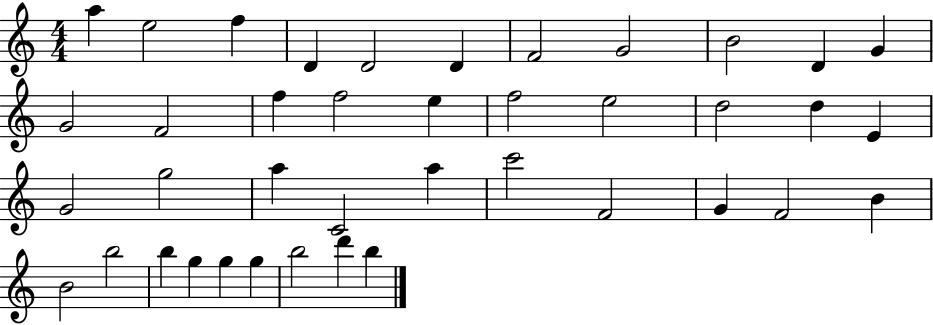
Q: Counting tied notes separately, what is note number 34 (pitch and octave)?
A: B5